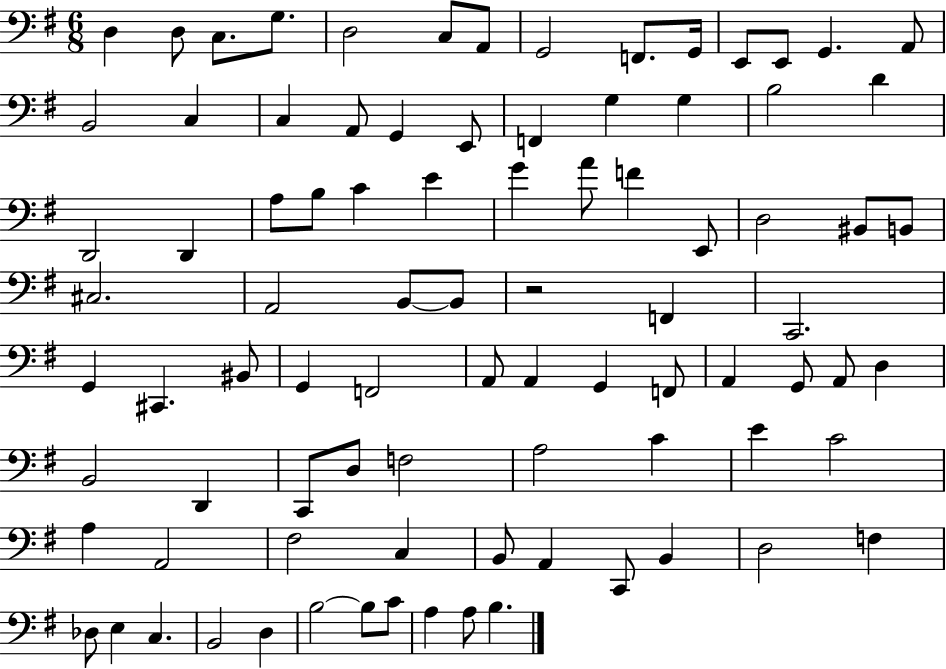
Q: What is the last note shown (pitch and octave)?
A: B3